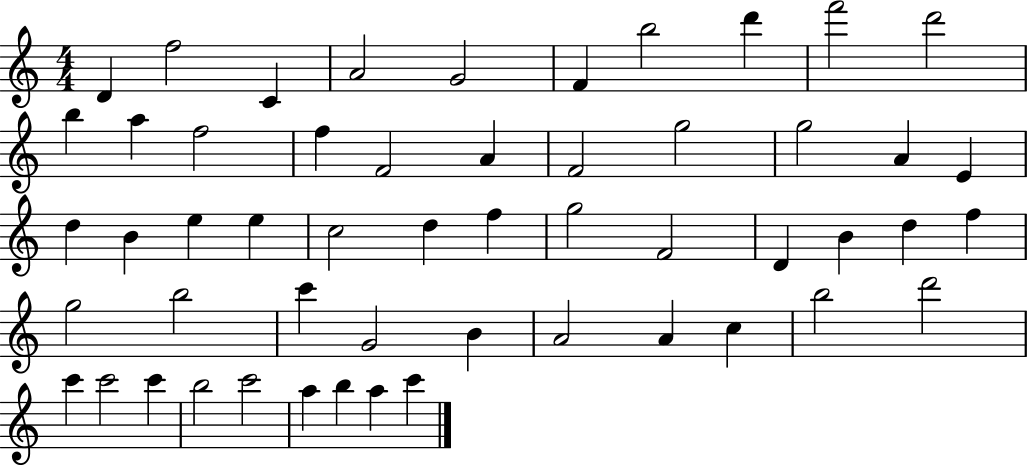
{
  \clef treble
  \numericTimeSignature
  \time 4/4
  \key c \major
  d'4 f''2 c'4 | a'2 g'2 | f'4 b''2 d'''4 | f'''2 d'''2 | \break b''4 a''4 f''2 | f''4 f'2 a'4 | f'2 g''2 | g''2 a'4 e'4 | \break d''4 b'4 e''4 e''4 | c''2 d''4 f''4 | g''2 f'2 | d'4 b'4 d''4 f''4 | \break g''2 b''2 | c'''4 g'2 b'4 | a'2 a'4 c''4 | b''2 d'''2 | \break c'''4 c'''2 c'''4 | b''2 c'''2 | a''4 b''4 a''4 c'''4 | \bar "|."
}